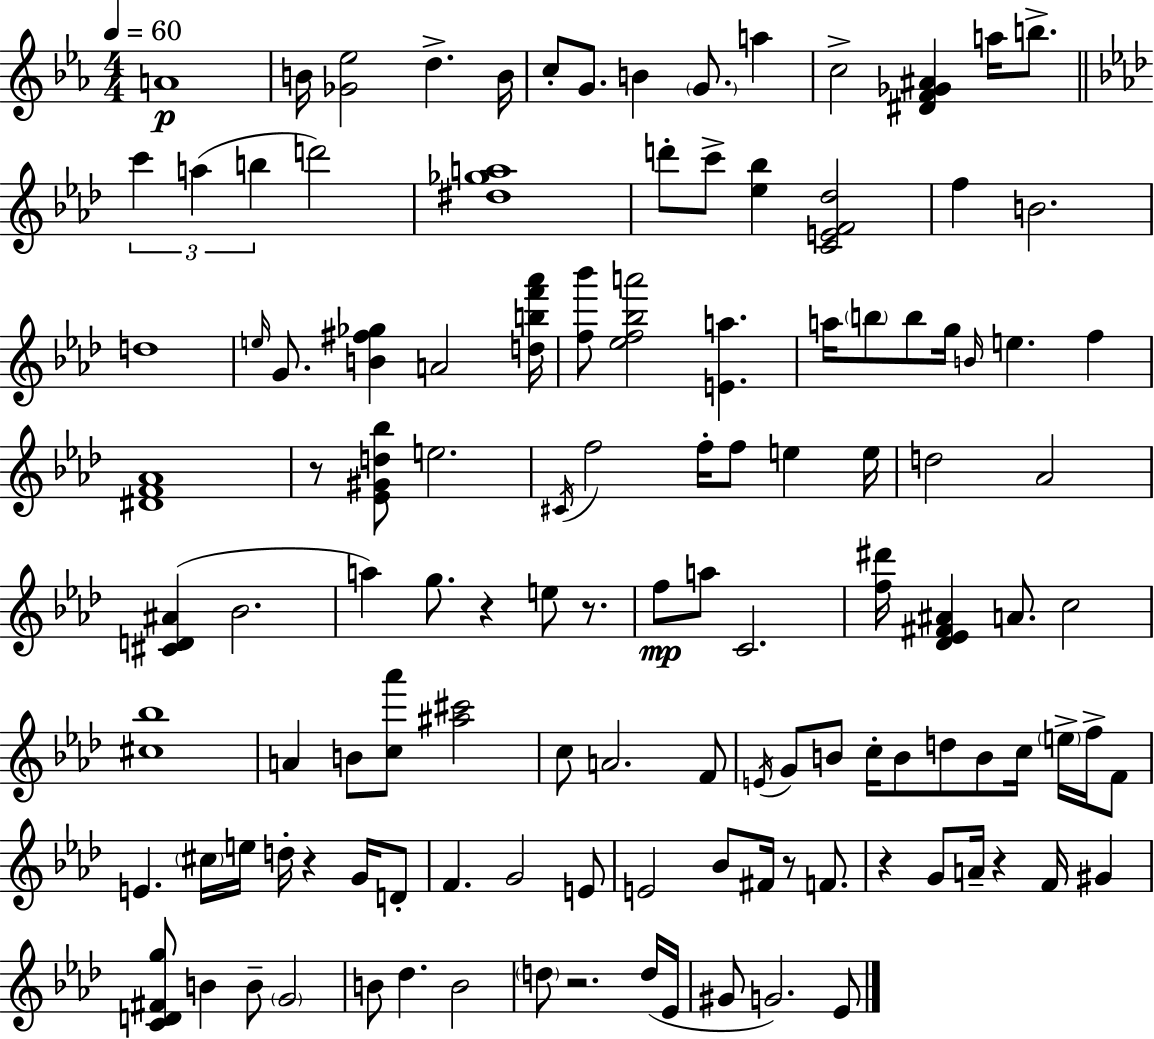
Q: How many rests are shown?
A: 8